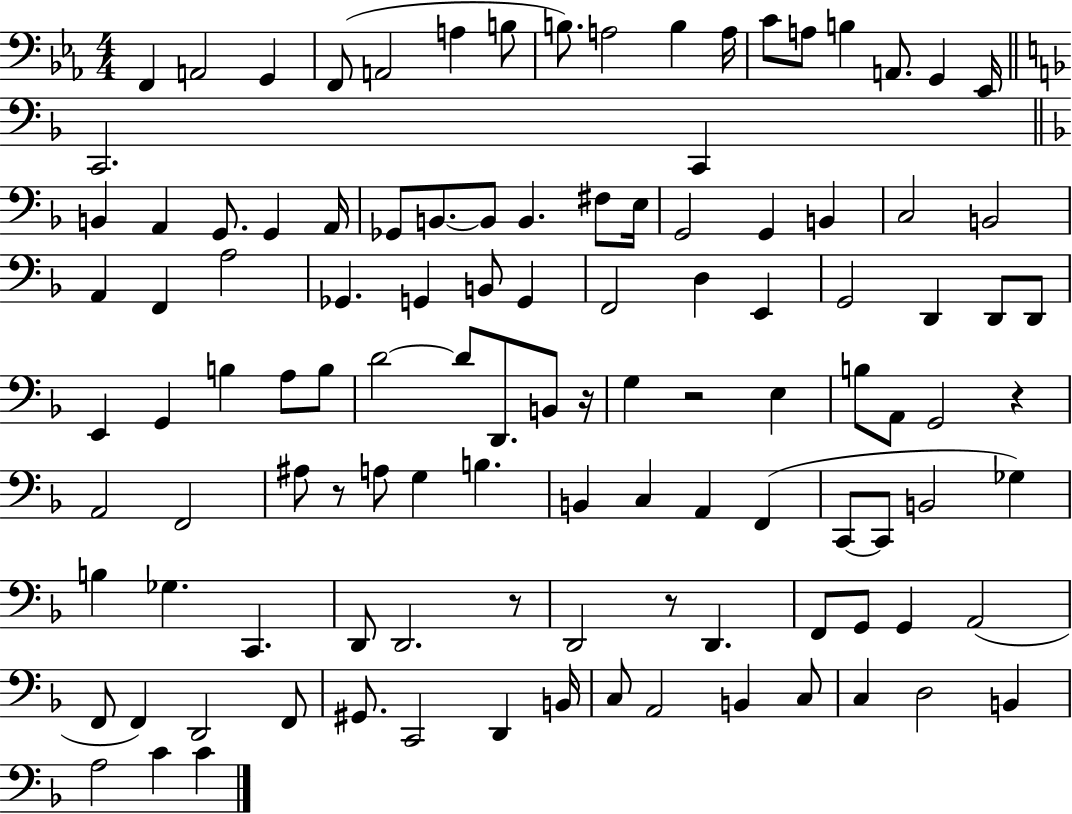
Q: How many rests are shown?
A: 6